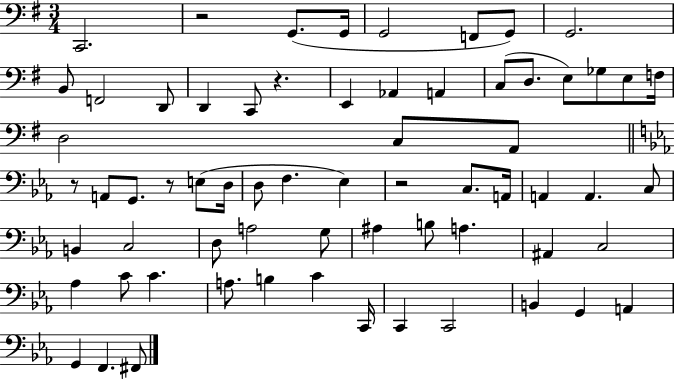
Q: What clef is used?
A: bass